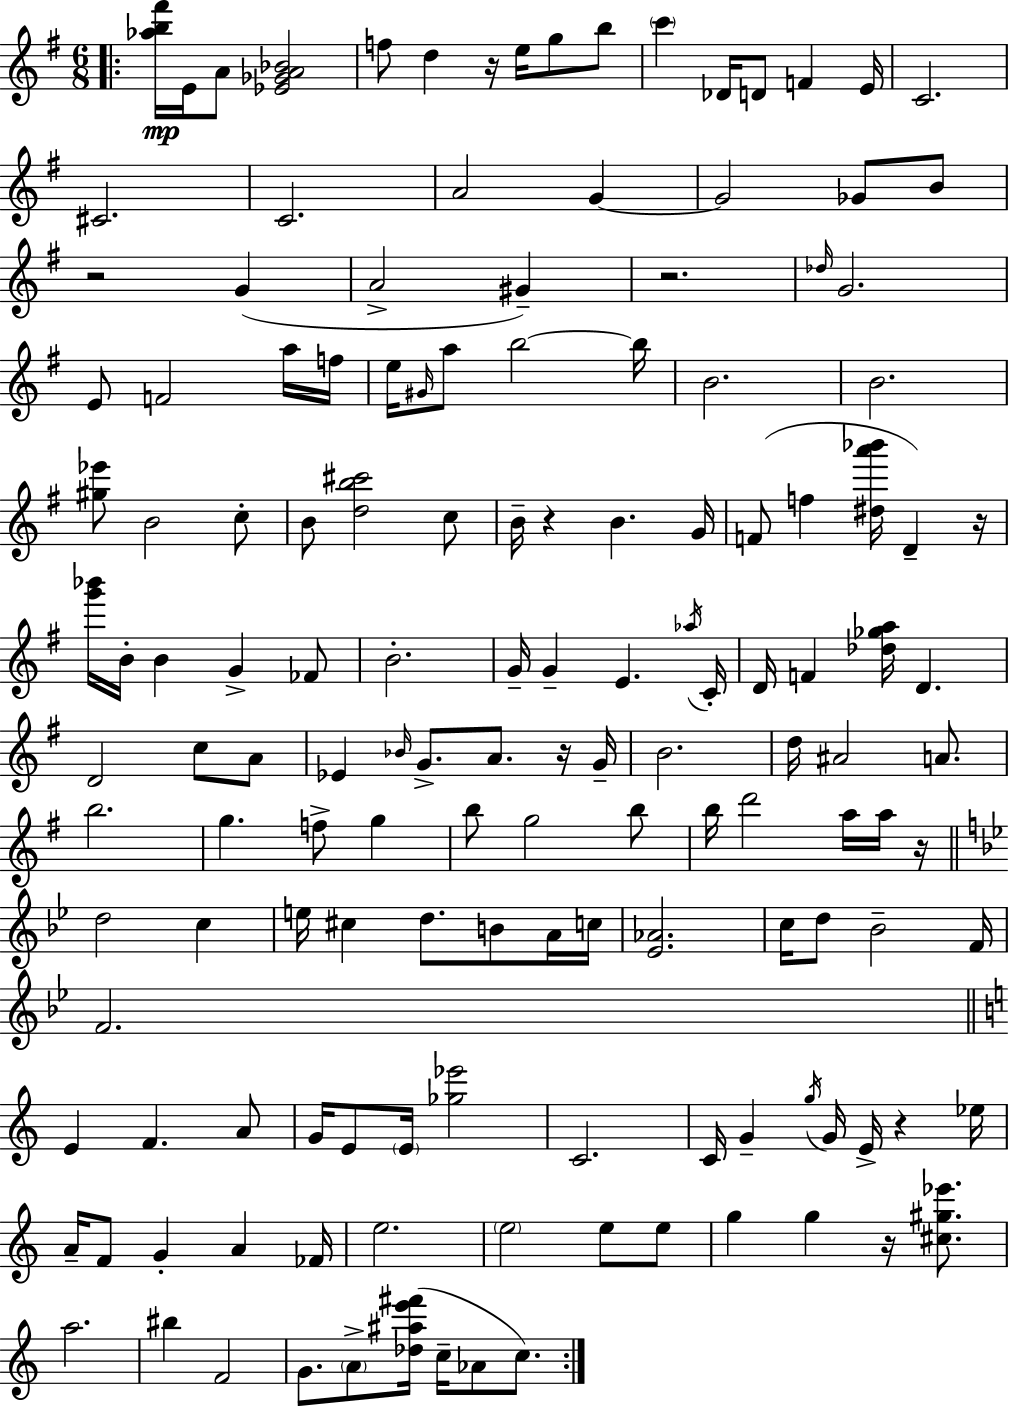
{
  \clef treble
  \numericTimeSignature
  \time 6/8
  \key e \minor
  \repeat volta 2 { \bar ".|:" <aes'' b'' fis'''>16\mp e'16 a'8 <ees' ges' a' bes'>2 | f''8 d''4 r16 e''16 g''8 b''8 | \parenthesize c'''4 des'16 d'8 f'4 e'16 | c'2. | \break cis'2. | c'2. | a'2 g'4~ | g'2 ges'8 b'8 | \break r2 g'4( | a'2-> gis'4--) | r2. | \grace { des''16 } g'2. | \break e'8 f'2 a''16 f''16 | e''16 \grace { gis'16 } a''8 b''2~ b''16 | b'2. | b'2. | \break <gis'' ees'''>8 b'2 c''8-. | b'8 <d'' b'' cis'''>2 c''8 | b'16-- r4 b'4. g'16 | f'8( f''4 <dis'' a''' bes'''>16 d'4--) r16 | \break <g''' bes'''>16 b'16-. b'4 g'4-> fes'8 | b'2.-. | g'16-- g'4-- e'4. \acciaccatura { aes''16 } c'16-. | d'16 f'4 <des'' ges'' a''>16 d'4. | \break d'2 c''8 a'8 | ees'4 \grace { bes'16 } g'8.-> a'8. r16 g'16-- | b'2. | d''16 ais'2 a'8. | \break b''2. | g''4. f''8-> g''4 | b''8 g''2 b''8 | b''16 d'''2 a''16 a''16 r16 | \break \bar "||" \break \key bes \major d''2 c''4 | e''16 cis''4 d''8. b'8 a'16 c''16 | <ees' aes'>2. | c''16 d''8 bes'2-- f'16 | \break f'2. | \bar "||" \break \key a \minor e'4 f'4. a'8 | g'16 e'8 \parenthesize e'16 <ges'' ees'''>2 | c'2. | c'16 g'4-- \acciaccatura { g''16 } g'16 e'16-> r4 ees''16 | \break a'16-- f'8 g'4-. a'4 fes'16 | e''2. | \parenthesize e''2 e''8 e''8 | g''4 g''4 r16 <cis'' gis'' ees'''>8. | \break a''2. | bis''4 f'2 | g'8. \parenthesize a'8-> <des'' ais'' e''' fis'''>16( c''16-- aes'8 c''8.) | }
}